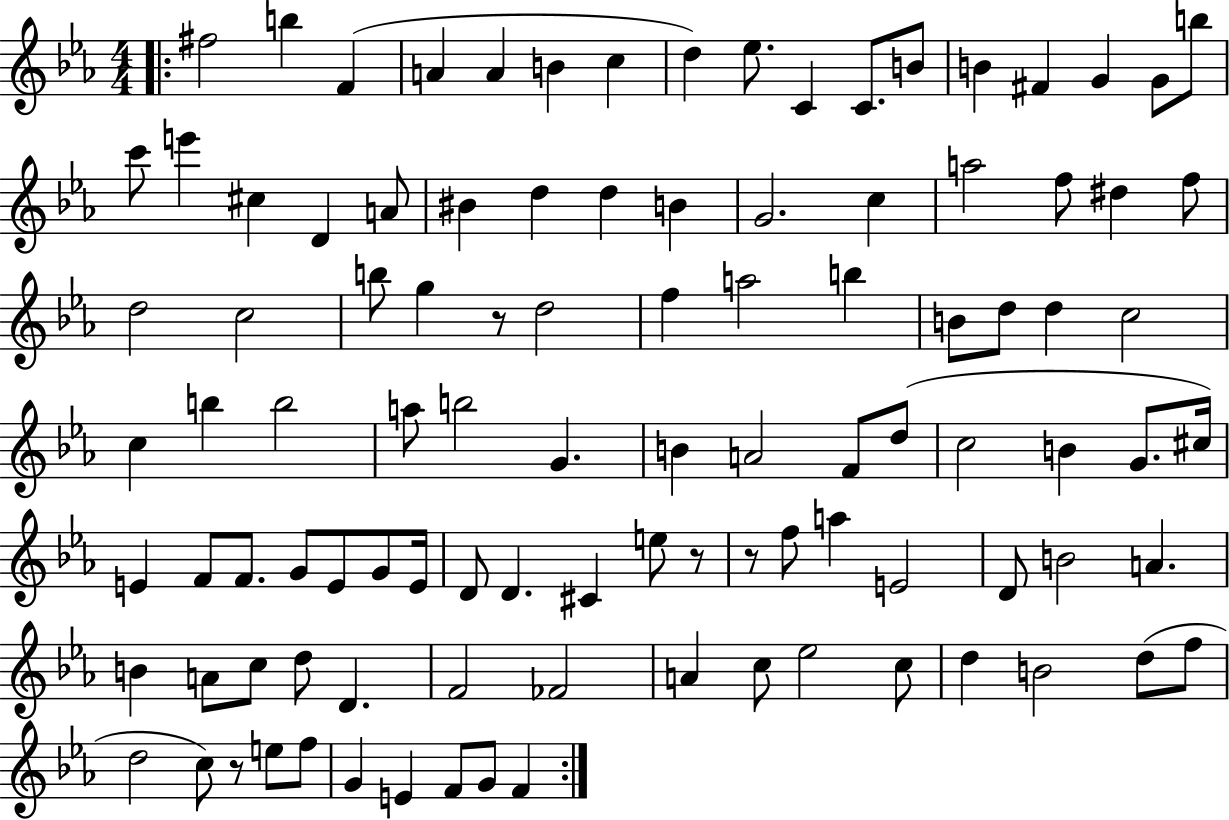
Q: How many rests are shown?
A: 4